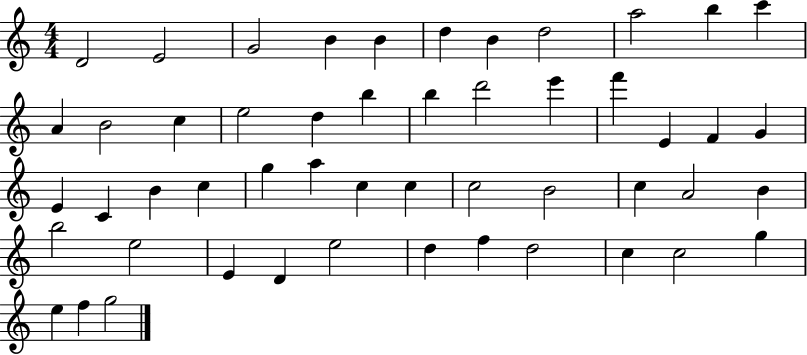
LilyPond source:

{
  \clef treble
  \numericTimeSignature
  \time 4/4
  \key c \major
  d'2 e'2 | g'2 b'4 b'4 | d''4 b'4 d''2 | a''2 b''4 c'''4 | \break a'4 b'2 c''4 | e''2 d''4 b''4 | b''4 d'''2 e'''4 | f'''4 e'4 f'4 g'4 | \break e'4 c'4 b'4 c''4 | g''4 a''4 c''4 c''4 | c''2 b'2 | c''4 a'2 b'4 | \break b''2 e''2 | e'4 d'4 e''2 | d''4 f''4 d''2 | c''4 c''2 g''4 | \break e''4 f''4 g''2 | \bar "|."
}